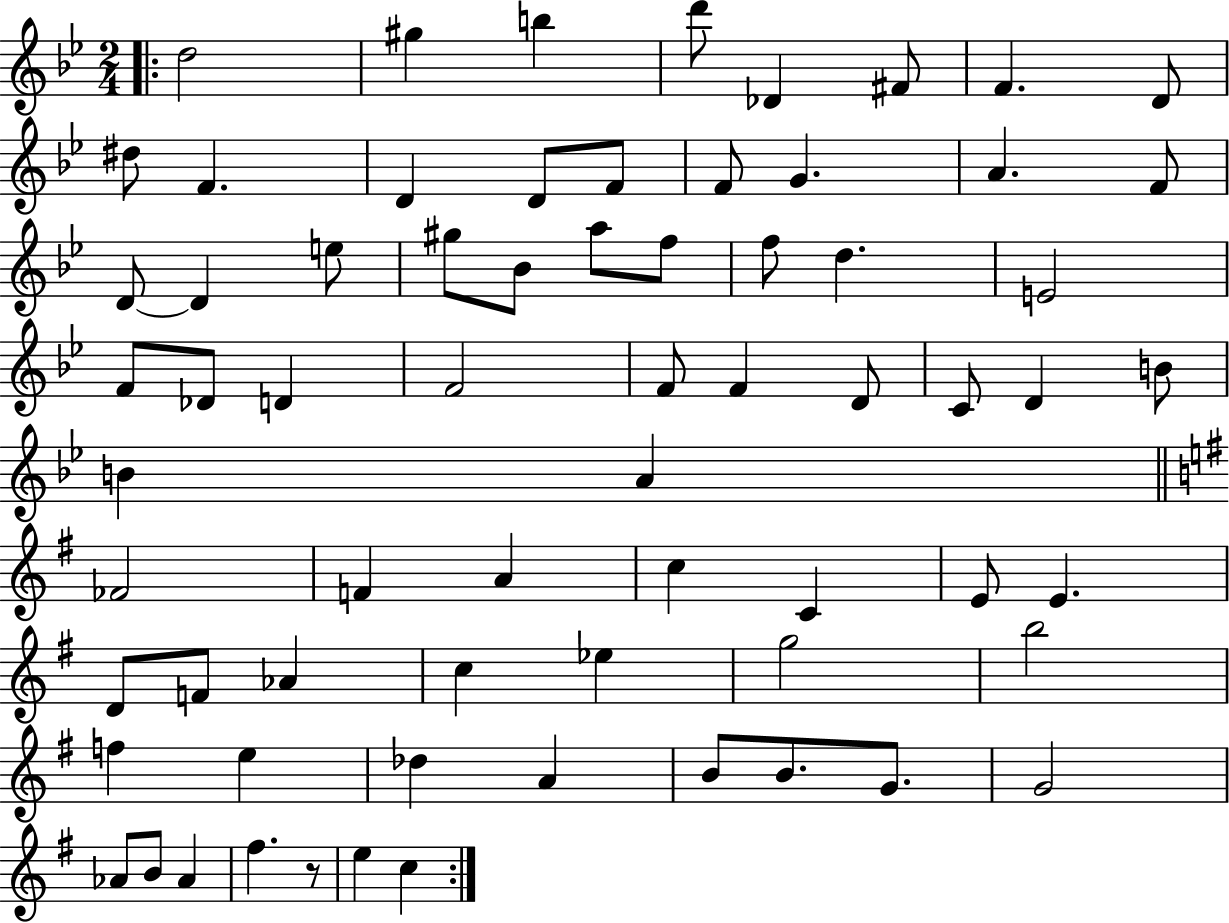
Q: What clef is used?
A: treble